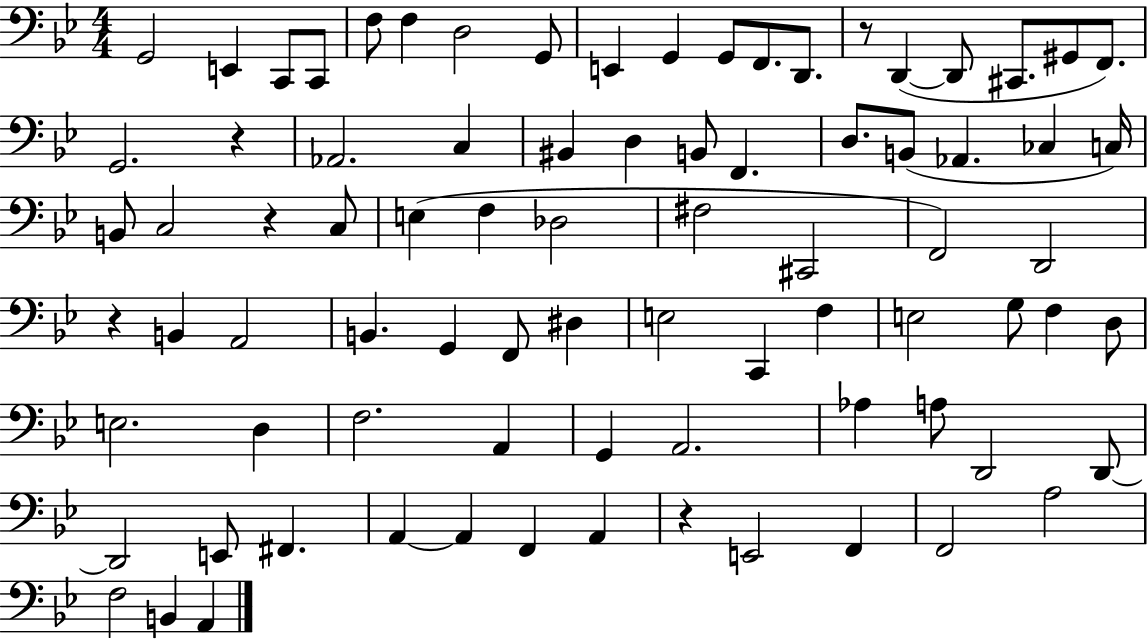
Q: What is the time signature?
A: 4/4